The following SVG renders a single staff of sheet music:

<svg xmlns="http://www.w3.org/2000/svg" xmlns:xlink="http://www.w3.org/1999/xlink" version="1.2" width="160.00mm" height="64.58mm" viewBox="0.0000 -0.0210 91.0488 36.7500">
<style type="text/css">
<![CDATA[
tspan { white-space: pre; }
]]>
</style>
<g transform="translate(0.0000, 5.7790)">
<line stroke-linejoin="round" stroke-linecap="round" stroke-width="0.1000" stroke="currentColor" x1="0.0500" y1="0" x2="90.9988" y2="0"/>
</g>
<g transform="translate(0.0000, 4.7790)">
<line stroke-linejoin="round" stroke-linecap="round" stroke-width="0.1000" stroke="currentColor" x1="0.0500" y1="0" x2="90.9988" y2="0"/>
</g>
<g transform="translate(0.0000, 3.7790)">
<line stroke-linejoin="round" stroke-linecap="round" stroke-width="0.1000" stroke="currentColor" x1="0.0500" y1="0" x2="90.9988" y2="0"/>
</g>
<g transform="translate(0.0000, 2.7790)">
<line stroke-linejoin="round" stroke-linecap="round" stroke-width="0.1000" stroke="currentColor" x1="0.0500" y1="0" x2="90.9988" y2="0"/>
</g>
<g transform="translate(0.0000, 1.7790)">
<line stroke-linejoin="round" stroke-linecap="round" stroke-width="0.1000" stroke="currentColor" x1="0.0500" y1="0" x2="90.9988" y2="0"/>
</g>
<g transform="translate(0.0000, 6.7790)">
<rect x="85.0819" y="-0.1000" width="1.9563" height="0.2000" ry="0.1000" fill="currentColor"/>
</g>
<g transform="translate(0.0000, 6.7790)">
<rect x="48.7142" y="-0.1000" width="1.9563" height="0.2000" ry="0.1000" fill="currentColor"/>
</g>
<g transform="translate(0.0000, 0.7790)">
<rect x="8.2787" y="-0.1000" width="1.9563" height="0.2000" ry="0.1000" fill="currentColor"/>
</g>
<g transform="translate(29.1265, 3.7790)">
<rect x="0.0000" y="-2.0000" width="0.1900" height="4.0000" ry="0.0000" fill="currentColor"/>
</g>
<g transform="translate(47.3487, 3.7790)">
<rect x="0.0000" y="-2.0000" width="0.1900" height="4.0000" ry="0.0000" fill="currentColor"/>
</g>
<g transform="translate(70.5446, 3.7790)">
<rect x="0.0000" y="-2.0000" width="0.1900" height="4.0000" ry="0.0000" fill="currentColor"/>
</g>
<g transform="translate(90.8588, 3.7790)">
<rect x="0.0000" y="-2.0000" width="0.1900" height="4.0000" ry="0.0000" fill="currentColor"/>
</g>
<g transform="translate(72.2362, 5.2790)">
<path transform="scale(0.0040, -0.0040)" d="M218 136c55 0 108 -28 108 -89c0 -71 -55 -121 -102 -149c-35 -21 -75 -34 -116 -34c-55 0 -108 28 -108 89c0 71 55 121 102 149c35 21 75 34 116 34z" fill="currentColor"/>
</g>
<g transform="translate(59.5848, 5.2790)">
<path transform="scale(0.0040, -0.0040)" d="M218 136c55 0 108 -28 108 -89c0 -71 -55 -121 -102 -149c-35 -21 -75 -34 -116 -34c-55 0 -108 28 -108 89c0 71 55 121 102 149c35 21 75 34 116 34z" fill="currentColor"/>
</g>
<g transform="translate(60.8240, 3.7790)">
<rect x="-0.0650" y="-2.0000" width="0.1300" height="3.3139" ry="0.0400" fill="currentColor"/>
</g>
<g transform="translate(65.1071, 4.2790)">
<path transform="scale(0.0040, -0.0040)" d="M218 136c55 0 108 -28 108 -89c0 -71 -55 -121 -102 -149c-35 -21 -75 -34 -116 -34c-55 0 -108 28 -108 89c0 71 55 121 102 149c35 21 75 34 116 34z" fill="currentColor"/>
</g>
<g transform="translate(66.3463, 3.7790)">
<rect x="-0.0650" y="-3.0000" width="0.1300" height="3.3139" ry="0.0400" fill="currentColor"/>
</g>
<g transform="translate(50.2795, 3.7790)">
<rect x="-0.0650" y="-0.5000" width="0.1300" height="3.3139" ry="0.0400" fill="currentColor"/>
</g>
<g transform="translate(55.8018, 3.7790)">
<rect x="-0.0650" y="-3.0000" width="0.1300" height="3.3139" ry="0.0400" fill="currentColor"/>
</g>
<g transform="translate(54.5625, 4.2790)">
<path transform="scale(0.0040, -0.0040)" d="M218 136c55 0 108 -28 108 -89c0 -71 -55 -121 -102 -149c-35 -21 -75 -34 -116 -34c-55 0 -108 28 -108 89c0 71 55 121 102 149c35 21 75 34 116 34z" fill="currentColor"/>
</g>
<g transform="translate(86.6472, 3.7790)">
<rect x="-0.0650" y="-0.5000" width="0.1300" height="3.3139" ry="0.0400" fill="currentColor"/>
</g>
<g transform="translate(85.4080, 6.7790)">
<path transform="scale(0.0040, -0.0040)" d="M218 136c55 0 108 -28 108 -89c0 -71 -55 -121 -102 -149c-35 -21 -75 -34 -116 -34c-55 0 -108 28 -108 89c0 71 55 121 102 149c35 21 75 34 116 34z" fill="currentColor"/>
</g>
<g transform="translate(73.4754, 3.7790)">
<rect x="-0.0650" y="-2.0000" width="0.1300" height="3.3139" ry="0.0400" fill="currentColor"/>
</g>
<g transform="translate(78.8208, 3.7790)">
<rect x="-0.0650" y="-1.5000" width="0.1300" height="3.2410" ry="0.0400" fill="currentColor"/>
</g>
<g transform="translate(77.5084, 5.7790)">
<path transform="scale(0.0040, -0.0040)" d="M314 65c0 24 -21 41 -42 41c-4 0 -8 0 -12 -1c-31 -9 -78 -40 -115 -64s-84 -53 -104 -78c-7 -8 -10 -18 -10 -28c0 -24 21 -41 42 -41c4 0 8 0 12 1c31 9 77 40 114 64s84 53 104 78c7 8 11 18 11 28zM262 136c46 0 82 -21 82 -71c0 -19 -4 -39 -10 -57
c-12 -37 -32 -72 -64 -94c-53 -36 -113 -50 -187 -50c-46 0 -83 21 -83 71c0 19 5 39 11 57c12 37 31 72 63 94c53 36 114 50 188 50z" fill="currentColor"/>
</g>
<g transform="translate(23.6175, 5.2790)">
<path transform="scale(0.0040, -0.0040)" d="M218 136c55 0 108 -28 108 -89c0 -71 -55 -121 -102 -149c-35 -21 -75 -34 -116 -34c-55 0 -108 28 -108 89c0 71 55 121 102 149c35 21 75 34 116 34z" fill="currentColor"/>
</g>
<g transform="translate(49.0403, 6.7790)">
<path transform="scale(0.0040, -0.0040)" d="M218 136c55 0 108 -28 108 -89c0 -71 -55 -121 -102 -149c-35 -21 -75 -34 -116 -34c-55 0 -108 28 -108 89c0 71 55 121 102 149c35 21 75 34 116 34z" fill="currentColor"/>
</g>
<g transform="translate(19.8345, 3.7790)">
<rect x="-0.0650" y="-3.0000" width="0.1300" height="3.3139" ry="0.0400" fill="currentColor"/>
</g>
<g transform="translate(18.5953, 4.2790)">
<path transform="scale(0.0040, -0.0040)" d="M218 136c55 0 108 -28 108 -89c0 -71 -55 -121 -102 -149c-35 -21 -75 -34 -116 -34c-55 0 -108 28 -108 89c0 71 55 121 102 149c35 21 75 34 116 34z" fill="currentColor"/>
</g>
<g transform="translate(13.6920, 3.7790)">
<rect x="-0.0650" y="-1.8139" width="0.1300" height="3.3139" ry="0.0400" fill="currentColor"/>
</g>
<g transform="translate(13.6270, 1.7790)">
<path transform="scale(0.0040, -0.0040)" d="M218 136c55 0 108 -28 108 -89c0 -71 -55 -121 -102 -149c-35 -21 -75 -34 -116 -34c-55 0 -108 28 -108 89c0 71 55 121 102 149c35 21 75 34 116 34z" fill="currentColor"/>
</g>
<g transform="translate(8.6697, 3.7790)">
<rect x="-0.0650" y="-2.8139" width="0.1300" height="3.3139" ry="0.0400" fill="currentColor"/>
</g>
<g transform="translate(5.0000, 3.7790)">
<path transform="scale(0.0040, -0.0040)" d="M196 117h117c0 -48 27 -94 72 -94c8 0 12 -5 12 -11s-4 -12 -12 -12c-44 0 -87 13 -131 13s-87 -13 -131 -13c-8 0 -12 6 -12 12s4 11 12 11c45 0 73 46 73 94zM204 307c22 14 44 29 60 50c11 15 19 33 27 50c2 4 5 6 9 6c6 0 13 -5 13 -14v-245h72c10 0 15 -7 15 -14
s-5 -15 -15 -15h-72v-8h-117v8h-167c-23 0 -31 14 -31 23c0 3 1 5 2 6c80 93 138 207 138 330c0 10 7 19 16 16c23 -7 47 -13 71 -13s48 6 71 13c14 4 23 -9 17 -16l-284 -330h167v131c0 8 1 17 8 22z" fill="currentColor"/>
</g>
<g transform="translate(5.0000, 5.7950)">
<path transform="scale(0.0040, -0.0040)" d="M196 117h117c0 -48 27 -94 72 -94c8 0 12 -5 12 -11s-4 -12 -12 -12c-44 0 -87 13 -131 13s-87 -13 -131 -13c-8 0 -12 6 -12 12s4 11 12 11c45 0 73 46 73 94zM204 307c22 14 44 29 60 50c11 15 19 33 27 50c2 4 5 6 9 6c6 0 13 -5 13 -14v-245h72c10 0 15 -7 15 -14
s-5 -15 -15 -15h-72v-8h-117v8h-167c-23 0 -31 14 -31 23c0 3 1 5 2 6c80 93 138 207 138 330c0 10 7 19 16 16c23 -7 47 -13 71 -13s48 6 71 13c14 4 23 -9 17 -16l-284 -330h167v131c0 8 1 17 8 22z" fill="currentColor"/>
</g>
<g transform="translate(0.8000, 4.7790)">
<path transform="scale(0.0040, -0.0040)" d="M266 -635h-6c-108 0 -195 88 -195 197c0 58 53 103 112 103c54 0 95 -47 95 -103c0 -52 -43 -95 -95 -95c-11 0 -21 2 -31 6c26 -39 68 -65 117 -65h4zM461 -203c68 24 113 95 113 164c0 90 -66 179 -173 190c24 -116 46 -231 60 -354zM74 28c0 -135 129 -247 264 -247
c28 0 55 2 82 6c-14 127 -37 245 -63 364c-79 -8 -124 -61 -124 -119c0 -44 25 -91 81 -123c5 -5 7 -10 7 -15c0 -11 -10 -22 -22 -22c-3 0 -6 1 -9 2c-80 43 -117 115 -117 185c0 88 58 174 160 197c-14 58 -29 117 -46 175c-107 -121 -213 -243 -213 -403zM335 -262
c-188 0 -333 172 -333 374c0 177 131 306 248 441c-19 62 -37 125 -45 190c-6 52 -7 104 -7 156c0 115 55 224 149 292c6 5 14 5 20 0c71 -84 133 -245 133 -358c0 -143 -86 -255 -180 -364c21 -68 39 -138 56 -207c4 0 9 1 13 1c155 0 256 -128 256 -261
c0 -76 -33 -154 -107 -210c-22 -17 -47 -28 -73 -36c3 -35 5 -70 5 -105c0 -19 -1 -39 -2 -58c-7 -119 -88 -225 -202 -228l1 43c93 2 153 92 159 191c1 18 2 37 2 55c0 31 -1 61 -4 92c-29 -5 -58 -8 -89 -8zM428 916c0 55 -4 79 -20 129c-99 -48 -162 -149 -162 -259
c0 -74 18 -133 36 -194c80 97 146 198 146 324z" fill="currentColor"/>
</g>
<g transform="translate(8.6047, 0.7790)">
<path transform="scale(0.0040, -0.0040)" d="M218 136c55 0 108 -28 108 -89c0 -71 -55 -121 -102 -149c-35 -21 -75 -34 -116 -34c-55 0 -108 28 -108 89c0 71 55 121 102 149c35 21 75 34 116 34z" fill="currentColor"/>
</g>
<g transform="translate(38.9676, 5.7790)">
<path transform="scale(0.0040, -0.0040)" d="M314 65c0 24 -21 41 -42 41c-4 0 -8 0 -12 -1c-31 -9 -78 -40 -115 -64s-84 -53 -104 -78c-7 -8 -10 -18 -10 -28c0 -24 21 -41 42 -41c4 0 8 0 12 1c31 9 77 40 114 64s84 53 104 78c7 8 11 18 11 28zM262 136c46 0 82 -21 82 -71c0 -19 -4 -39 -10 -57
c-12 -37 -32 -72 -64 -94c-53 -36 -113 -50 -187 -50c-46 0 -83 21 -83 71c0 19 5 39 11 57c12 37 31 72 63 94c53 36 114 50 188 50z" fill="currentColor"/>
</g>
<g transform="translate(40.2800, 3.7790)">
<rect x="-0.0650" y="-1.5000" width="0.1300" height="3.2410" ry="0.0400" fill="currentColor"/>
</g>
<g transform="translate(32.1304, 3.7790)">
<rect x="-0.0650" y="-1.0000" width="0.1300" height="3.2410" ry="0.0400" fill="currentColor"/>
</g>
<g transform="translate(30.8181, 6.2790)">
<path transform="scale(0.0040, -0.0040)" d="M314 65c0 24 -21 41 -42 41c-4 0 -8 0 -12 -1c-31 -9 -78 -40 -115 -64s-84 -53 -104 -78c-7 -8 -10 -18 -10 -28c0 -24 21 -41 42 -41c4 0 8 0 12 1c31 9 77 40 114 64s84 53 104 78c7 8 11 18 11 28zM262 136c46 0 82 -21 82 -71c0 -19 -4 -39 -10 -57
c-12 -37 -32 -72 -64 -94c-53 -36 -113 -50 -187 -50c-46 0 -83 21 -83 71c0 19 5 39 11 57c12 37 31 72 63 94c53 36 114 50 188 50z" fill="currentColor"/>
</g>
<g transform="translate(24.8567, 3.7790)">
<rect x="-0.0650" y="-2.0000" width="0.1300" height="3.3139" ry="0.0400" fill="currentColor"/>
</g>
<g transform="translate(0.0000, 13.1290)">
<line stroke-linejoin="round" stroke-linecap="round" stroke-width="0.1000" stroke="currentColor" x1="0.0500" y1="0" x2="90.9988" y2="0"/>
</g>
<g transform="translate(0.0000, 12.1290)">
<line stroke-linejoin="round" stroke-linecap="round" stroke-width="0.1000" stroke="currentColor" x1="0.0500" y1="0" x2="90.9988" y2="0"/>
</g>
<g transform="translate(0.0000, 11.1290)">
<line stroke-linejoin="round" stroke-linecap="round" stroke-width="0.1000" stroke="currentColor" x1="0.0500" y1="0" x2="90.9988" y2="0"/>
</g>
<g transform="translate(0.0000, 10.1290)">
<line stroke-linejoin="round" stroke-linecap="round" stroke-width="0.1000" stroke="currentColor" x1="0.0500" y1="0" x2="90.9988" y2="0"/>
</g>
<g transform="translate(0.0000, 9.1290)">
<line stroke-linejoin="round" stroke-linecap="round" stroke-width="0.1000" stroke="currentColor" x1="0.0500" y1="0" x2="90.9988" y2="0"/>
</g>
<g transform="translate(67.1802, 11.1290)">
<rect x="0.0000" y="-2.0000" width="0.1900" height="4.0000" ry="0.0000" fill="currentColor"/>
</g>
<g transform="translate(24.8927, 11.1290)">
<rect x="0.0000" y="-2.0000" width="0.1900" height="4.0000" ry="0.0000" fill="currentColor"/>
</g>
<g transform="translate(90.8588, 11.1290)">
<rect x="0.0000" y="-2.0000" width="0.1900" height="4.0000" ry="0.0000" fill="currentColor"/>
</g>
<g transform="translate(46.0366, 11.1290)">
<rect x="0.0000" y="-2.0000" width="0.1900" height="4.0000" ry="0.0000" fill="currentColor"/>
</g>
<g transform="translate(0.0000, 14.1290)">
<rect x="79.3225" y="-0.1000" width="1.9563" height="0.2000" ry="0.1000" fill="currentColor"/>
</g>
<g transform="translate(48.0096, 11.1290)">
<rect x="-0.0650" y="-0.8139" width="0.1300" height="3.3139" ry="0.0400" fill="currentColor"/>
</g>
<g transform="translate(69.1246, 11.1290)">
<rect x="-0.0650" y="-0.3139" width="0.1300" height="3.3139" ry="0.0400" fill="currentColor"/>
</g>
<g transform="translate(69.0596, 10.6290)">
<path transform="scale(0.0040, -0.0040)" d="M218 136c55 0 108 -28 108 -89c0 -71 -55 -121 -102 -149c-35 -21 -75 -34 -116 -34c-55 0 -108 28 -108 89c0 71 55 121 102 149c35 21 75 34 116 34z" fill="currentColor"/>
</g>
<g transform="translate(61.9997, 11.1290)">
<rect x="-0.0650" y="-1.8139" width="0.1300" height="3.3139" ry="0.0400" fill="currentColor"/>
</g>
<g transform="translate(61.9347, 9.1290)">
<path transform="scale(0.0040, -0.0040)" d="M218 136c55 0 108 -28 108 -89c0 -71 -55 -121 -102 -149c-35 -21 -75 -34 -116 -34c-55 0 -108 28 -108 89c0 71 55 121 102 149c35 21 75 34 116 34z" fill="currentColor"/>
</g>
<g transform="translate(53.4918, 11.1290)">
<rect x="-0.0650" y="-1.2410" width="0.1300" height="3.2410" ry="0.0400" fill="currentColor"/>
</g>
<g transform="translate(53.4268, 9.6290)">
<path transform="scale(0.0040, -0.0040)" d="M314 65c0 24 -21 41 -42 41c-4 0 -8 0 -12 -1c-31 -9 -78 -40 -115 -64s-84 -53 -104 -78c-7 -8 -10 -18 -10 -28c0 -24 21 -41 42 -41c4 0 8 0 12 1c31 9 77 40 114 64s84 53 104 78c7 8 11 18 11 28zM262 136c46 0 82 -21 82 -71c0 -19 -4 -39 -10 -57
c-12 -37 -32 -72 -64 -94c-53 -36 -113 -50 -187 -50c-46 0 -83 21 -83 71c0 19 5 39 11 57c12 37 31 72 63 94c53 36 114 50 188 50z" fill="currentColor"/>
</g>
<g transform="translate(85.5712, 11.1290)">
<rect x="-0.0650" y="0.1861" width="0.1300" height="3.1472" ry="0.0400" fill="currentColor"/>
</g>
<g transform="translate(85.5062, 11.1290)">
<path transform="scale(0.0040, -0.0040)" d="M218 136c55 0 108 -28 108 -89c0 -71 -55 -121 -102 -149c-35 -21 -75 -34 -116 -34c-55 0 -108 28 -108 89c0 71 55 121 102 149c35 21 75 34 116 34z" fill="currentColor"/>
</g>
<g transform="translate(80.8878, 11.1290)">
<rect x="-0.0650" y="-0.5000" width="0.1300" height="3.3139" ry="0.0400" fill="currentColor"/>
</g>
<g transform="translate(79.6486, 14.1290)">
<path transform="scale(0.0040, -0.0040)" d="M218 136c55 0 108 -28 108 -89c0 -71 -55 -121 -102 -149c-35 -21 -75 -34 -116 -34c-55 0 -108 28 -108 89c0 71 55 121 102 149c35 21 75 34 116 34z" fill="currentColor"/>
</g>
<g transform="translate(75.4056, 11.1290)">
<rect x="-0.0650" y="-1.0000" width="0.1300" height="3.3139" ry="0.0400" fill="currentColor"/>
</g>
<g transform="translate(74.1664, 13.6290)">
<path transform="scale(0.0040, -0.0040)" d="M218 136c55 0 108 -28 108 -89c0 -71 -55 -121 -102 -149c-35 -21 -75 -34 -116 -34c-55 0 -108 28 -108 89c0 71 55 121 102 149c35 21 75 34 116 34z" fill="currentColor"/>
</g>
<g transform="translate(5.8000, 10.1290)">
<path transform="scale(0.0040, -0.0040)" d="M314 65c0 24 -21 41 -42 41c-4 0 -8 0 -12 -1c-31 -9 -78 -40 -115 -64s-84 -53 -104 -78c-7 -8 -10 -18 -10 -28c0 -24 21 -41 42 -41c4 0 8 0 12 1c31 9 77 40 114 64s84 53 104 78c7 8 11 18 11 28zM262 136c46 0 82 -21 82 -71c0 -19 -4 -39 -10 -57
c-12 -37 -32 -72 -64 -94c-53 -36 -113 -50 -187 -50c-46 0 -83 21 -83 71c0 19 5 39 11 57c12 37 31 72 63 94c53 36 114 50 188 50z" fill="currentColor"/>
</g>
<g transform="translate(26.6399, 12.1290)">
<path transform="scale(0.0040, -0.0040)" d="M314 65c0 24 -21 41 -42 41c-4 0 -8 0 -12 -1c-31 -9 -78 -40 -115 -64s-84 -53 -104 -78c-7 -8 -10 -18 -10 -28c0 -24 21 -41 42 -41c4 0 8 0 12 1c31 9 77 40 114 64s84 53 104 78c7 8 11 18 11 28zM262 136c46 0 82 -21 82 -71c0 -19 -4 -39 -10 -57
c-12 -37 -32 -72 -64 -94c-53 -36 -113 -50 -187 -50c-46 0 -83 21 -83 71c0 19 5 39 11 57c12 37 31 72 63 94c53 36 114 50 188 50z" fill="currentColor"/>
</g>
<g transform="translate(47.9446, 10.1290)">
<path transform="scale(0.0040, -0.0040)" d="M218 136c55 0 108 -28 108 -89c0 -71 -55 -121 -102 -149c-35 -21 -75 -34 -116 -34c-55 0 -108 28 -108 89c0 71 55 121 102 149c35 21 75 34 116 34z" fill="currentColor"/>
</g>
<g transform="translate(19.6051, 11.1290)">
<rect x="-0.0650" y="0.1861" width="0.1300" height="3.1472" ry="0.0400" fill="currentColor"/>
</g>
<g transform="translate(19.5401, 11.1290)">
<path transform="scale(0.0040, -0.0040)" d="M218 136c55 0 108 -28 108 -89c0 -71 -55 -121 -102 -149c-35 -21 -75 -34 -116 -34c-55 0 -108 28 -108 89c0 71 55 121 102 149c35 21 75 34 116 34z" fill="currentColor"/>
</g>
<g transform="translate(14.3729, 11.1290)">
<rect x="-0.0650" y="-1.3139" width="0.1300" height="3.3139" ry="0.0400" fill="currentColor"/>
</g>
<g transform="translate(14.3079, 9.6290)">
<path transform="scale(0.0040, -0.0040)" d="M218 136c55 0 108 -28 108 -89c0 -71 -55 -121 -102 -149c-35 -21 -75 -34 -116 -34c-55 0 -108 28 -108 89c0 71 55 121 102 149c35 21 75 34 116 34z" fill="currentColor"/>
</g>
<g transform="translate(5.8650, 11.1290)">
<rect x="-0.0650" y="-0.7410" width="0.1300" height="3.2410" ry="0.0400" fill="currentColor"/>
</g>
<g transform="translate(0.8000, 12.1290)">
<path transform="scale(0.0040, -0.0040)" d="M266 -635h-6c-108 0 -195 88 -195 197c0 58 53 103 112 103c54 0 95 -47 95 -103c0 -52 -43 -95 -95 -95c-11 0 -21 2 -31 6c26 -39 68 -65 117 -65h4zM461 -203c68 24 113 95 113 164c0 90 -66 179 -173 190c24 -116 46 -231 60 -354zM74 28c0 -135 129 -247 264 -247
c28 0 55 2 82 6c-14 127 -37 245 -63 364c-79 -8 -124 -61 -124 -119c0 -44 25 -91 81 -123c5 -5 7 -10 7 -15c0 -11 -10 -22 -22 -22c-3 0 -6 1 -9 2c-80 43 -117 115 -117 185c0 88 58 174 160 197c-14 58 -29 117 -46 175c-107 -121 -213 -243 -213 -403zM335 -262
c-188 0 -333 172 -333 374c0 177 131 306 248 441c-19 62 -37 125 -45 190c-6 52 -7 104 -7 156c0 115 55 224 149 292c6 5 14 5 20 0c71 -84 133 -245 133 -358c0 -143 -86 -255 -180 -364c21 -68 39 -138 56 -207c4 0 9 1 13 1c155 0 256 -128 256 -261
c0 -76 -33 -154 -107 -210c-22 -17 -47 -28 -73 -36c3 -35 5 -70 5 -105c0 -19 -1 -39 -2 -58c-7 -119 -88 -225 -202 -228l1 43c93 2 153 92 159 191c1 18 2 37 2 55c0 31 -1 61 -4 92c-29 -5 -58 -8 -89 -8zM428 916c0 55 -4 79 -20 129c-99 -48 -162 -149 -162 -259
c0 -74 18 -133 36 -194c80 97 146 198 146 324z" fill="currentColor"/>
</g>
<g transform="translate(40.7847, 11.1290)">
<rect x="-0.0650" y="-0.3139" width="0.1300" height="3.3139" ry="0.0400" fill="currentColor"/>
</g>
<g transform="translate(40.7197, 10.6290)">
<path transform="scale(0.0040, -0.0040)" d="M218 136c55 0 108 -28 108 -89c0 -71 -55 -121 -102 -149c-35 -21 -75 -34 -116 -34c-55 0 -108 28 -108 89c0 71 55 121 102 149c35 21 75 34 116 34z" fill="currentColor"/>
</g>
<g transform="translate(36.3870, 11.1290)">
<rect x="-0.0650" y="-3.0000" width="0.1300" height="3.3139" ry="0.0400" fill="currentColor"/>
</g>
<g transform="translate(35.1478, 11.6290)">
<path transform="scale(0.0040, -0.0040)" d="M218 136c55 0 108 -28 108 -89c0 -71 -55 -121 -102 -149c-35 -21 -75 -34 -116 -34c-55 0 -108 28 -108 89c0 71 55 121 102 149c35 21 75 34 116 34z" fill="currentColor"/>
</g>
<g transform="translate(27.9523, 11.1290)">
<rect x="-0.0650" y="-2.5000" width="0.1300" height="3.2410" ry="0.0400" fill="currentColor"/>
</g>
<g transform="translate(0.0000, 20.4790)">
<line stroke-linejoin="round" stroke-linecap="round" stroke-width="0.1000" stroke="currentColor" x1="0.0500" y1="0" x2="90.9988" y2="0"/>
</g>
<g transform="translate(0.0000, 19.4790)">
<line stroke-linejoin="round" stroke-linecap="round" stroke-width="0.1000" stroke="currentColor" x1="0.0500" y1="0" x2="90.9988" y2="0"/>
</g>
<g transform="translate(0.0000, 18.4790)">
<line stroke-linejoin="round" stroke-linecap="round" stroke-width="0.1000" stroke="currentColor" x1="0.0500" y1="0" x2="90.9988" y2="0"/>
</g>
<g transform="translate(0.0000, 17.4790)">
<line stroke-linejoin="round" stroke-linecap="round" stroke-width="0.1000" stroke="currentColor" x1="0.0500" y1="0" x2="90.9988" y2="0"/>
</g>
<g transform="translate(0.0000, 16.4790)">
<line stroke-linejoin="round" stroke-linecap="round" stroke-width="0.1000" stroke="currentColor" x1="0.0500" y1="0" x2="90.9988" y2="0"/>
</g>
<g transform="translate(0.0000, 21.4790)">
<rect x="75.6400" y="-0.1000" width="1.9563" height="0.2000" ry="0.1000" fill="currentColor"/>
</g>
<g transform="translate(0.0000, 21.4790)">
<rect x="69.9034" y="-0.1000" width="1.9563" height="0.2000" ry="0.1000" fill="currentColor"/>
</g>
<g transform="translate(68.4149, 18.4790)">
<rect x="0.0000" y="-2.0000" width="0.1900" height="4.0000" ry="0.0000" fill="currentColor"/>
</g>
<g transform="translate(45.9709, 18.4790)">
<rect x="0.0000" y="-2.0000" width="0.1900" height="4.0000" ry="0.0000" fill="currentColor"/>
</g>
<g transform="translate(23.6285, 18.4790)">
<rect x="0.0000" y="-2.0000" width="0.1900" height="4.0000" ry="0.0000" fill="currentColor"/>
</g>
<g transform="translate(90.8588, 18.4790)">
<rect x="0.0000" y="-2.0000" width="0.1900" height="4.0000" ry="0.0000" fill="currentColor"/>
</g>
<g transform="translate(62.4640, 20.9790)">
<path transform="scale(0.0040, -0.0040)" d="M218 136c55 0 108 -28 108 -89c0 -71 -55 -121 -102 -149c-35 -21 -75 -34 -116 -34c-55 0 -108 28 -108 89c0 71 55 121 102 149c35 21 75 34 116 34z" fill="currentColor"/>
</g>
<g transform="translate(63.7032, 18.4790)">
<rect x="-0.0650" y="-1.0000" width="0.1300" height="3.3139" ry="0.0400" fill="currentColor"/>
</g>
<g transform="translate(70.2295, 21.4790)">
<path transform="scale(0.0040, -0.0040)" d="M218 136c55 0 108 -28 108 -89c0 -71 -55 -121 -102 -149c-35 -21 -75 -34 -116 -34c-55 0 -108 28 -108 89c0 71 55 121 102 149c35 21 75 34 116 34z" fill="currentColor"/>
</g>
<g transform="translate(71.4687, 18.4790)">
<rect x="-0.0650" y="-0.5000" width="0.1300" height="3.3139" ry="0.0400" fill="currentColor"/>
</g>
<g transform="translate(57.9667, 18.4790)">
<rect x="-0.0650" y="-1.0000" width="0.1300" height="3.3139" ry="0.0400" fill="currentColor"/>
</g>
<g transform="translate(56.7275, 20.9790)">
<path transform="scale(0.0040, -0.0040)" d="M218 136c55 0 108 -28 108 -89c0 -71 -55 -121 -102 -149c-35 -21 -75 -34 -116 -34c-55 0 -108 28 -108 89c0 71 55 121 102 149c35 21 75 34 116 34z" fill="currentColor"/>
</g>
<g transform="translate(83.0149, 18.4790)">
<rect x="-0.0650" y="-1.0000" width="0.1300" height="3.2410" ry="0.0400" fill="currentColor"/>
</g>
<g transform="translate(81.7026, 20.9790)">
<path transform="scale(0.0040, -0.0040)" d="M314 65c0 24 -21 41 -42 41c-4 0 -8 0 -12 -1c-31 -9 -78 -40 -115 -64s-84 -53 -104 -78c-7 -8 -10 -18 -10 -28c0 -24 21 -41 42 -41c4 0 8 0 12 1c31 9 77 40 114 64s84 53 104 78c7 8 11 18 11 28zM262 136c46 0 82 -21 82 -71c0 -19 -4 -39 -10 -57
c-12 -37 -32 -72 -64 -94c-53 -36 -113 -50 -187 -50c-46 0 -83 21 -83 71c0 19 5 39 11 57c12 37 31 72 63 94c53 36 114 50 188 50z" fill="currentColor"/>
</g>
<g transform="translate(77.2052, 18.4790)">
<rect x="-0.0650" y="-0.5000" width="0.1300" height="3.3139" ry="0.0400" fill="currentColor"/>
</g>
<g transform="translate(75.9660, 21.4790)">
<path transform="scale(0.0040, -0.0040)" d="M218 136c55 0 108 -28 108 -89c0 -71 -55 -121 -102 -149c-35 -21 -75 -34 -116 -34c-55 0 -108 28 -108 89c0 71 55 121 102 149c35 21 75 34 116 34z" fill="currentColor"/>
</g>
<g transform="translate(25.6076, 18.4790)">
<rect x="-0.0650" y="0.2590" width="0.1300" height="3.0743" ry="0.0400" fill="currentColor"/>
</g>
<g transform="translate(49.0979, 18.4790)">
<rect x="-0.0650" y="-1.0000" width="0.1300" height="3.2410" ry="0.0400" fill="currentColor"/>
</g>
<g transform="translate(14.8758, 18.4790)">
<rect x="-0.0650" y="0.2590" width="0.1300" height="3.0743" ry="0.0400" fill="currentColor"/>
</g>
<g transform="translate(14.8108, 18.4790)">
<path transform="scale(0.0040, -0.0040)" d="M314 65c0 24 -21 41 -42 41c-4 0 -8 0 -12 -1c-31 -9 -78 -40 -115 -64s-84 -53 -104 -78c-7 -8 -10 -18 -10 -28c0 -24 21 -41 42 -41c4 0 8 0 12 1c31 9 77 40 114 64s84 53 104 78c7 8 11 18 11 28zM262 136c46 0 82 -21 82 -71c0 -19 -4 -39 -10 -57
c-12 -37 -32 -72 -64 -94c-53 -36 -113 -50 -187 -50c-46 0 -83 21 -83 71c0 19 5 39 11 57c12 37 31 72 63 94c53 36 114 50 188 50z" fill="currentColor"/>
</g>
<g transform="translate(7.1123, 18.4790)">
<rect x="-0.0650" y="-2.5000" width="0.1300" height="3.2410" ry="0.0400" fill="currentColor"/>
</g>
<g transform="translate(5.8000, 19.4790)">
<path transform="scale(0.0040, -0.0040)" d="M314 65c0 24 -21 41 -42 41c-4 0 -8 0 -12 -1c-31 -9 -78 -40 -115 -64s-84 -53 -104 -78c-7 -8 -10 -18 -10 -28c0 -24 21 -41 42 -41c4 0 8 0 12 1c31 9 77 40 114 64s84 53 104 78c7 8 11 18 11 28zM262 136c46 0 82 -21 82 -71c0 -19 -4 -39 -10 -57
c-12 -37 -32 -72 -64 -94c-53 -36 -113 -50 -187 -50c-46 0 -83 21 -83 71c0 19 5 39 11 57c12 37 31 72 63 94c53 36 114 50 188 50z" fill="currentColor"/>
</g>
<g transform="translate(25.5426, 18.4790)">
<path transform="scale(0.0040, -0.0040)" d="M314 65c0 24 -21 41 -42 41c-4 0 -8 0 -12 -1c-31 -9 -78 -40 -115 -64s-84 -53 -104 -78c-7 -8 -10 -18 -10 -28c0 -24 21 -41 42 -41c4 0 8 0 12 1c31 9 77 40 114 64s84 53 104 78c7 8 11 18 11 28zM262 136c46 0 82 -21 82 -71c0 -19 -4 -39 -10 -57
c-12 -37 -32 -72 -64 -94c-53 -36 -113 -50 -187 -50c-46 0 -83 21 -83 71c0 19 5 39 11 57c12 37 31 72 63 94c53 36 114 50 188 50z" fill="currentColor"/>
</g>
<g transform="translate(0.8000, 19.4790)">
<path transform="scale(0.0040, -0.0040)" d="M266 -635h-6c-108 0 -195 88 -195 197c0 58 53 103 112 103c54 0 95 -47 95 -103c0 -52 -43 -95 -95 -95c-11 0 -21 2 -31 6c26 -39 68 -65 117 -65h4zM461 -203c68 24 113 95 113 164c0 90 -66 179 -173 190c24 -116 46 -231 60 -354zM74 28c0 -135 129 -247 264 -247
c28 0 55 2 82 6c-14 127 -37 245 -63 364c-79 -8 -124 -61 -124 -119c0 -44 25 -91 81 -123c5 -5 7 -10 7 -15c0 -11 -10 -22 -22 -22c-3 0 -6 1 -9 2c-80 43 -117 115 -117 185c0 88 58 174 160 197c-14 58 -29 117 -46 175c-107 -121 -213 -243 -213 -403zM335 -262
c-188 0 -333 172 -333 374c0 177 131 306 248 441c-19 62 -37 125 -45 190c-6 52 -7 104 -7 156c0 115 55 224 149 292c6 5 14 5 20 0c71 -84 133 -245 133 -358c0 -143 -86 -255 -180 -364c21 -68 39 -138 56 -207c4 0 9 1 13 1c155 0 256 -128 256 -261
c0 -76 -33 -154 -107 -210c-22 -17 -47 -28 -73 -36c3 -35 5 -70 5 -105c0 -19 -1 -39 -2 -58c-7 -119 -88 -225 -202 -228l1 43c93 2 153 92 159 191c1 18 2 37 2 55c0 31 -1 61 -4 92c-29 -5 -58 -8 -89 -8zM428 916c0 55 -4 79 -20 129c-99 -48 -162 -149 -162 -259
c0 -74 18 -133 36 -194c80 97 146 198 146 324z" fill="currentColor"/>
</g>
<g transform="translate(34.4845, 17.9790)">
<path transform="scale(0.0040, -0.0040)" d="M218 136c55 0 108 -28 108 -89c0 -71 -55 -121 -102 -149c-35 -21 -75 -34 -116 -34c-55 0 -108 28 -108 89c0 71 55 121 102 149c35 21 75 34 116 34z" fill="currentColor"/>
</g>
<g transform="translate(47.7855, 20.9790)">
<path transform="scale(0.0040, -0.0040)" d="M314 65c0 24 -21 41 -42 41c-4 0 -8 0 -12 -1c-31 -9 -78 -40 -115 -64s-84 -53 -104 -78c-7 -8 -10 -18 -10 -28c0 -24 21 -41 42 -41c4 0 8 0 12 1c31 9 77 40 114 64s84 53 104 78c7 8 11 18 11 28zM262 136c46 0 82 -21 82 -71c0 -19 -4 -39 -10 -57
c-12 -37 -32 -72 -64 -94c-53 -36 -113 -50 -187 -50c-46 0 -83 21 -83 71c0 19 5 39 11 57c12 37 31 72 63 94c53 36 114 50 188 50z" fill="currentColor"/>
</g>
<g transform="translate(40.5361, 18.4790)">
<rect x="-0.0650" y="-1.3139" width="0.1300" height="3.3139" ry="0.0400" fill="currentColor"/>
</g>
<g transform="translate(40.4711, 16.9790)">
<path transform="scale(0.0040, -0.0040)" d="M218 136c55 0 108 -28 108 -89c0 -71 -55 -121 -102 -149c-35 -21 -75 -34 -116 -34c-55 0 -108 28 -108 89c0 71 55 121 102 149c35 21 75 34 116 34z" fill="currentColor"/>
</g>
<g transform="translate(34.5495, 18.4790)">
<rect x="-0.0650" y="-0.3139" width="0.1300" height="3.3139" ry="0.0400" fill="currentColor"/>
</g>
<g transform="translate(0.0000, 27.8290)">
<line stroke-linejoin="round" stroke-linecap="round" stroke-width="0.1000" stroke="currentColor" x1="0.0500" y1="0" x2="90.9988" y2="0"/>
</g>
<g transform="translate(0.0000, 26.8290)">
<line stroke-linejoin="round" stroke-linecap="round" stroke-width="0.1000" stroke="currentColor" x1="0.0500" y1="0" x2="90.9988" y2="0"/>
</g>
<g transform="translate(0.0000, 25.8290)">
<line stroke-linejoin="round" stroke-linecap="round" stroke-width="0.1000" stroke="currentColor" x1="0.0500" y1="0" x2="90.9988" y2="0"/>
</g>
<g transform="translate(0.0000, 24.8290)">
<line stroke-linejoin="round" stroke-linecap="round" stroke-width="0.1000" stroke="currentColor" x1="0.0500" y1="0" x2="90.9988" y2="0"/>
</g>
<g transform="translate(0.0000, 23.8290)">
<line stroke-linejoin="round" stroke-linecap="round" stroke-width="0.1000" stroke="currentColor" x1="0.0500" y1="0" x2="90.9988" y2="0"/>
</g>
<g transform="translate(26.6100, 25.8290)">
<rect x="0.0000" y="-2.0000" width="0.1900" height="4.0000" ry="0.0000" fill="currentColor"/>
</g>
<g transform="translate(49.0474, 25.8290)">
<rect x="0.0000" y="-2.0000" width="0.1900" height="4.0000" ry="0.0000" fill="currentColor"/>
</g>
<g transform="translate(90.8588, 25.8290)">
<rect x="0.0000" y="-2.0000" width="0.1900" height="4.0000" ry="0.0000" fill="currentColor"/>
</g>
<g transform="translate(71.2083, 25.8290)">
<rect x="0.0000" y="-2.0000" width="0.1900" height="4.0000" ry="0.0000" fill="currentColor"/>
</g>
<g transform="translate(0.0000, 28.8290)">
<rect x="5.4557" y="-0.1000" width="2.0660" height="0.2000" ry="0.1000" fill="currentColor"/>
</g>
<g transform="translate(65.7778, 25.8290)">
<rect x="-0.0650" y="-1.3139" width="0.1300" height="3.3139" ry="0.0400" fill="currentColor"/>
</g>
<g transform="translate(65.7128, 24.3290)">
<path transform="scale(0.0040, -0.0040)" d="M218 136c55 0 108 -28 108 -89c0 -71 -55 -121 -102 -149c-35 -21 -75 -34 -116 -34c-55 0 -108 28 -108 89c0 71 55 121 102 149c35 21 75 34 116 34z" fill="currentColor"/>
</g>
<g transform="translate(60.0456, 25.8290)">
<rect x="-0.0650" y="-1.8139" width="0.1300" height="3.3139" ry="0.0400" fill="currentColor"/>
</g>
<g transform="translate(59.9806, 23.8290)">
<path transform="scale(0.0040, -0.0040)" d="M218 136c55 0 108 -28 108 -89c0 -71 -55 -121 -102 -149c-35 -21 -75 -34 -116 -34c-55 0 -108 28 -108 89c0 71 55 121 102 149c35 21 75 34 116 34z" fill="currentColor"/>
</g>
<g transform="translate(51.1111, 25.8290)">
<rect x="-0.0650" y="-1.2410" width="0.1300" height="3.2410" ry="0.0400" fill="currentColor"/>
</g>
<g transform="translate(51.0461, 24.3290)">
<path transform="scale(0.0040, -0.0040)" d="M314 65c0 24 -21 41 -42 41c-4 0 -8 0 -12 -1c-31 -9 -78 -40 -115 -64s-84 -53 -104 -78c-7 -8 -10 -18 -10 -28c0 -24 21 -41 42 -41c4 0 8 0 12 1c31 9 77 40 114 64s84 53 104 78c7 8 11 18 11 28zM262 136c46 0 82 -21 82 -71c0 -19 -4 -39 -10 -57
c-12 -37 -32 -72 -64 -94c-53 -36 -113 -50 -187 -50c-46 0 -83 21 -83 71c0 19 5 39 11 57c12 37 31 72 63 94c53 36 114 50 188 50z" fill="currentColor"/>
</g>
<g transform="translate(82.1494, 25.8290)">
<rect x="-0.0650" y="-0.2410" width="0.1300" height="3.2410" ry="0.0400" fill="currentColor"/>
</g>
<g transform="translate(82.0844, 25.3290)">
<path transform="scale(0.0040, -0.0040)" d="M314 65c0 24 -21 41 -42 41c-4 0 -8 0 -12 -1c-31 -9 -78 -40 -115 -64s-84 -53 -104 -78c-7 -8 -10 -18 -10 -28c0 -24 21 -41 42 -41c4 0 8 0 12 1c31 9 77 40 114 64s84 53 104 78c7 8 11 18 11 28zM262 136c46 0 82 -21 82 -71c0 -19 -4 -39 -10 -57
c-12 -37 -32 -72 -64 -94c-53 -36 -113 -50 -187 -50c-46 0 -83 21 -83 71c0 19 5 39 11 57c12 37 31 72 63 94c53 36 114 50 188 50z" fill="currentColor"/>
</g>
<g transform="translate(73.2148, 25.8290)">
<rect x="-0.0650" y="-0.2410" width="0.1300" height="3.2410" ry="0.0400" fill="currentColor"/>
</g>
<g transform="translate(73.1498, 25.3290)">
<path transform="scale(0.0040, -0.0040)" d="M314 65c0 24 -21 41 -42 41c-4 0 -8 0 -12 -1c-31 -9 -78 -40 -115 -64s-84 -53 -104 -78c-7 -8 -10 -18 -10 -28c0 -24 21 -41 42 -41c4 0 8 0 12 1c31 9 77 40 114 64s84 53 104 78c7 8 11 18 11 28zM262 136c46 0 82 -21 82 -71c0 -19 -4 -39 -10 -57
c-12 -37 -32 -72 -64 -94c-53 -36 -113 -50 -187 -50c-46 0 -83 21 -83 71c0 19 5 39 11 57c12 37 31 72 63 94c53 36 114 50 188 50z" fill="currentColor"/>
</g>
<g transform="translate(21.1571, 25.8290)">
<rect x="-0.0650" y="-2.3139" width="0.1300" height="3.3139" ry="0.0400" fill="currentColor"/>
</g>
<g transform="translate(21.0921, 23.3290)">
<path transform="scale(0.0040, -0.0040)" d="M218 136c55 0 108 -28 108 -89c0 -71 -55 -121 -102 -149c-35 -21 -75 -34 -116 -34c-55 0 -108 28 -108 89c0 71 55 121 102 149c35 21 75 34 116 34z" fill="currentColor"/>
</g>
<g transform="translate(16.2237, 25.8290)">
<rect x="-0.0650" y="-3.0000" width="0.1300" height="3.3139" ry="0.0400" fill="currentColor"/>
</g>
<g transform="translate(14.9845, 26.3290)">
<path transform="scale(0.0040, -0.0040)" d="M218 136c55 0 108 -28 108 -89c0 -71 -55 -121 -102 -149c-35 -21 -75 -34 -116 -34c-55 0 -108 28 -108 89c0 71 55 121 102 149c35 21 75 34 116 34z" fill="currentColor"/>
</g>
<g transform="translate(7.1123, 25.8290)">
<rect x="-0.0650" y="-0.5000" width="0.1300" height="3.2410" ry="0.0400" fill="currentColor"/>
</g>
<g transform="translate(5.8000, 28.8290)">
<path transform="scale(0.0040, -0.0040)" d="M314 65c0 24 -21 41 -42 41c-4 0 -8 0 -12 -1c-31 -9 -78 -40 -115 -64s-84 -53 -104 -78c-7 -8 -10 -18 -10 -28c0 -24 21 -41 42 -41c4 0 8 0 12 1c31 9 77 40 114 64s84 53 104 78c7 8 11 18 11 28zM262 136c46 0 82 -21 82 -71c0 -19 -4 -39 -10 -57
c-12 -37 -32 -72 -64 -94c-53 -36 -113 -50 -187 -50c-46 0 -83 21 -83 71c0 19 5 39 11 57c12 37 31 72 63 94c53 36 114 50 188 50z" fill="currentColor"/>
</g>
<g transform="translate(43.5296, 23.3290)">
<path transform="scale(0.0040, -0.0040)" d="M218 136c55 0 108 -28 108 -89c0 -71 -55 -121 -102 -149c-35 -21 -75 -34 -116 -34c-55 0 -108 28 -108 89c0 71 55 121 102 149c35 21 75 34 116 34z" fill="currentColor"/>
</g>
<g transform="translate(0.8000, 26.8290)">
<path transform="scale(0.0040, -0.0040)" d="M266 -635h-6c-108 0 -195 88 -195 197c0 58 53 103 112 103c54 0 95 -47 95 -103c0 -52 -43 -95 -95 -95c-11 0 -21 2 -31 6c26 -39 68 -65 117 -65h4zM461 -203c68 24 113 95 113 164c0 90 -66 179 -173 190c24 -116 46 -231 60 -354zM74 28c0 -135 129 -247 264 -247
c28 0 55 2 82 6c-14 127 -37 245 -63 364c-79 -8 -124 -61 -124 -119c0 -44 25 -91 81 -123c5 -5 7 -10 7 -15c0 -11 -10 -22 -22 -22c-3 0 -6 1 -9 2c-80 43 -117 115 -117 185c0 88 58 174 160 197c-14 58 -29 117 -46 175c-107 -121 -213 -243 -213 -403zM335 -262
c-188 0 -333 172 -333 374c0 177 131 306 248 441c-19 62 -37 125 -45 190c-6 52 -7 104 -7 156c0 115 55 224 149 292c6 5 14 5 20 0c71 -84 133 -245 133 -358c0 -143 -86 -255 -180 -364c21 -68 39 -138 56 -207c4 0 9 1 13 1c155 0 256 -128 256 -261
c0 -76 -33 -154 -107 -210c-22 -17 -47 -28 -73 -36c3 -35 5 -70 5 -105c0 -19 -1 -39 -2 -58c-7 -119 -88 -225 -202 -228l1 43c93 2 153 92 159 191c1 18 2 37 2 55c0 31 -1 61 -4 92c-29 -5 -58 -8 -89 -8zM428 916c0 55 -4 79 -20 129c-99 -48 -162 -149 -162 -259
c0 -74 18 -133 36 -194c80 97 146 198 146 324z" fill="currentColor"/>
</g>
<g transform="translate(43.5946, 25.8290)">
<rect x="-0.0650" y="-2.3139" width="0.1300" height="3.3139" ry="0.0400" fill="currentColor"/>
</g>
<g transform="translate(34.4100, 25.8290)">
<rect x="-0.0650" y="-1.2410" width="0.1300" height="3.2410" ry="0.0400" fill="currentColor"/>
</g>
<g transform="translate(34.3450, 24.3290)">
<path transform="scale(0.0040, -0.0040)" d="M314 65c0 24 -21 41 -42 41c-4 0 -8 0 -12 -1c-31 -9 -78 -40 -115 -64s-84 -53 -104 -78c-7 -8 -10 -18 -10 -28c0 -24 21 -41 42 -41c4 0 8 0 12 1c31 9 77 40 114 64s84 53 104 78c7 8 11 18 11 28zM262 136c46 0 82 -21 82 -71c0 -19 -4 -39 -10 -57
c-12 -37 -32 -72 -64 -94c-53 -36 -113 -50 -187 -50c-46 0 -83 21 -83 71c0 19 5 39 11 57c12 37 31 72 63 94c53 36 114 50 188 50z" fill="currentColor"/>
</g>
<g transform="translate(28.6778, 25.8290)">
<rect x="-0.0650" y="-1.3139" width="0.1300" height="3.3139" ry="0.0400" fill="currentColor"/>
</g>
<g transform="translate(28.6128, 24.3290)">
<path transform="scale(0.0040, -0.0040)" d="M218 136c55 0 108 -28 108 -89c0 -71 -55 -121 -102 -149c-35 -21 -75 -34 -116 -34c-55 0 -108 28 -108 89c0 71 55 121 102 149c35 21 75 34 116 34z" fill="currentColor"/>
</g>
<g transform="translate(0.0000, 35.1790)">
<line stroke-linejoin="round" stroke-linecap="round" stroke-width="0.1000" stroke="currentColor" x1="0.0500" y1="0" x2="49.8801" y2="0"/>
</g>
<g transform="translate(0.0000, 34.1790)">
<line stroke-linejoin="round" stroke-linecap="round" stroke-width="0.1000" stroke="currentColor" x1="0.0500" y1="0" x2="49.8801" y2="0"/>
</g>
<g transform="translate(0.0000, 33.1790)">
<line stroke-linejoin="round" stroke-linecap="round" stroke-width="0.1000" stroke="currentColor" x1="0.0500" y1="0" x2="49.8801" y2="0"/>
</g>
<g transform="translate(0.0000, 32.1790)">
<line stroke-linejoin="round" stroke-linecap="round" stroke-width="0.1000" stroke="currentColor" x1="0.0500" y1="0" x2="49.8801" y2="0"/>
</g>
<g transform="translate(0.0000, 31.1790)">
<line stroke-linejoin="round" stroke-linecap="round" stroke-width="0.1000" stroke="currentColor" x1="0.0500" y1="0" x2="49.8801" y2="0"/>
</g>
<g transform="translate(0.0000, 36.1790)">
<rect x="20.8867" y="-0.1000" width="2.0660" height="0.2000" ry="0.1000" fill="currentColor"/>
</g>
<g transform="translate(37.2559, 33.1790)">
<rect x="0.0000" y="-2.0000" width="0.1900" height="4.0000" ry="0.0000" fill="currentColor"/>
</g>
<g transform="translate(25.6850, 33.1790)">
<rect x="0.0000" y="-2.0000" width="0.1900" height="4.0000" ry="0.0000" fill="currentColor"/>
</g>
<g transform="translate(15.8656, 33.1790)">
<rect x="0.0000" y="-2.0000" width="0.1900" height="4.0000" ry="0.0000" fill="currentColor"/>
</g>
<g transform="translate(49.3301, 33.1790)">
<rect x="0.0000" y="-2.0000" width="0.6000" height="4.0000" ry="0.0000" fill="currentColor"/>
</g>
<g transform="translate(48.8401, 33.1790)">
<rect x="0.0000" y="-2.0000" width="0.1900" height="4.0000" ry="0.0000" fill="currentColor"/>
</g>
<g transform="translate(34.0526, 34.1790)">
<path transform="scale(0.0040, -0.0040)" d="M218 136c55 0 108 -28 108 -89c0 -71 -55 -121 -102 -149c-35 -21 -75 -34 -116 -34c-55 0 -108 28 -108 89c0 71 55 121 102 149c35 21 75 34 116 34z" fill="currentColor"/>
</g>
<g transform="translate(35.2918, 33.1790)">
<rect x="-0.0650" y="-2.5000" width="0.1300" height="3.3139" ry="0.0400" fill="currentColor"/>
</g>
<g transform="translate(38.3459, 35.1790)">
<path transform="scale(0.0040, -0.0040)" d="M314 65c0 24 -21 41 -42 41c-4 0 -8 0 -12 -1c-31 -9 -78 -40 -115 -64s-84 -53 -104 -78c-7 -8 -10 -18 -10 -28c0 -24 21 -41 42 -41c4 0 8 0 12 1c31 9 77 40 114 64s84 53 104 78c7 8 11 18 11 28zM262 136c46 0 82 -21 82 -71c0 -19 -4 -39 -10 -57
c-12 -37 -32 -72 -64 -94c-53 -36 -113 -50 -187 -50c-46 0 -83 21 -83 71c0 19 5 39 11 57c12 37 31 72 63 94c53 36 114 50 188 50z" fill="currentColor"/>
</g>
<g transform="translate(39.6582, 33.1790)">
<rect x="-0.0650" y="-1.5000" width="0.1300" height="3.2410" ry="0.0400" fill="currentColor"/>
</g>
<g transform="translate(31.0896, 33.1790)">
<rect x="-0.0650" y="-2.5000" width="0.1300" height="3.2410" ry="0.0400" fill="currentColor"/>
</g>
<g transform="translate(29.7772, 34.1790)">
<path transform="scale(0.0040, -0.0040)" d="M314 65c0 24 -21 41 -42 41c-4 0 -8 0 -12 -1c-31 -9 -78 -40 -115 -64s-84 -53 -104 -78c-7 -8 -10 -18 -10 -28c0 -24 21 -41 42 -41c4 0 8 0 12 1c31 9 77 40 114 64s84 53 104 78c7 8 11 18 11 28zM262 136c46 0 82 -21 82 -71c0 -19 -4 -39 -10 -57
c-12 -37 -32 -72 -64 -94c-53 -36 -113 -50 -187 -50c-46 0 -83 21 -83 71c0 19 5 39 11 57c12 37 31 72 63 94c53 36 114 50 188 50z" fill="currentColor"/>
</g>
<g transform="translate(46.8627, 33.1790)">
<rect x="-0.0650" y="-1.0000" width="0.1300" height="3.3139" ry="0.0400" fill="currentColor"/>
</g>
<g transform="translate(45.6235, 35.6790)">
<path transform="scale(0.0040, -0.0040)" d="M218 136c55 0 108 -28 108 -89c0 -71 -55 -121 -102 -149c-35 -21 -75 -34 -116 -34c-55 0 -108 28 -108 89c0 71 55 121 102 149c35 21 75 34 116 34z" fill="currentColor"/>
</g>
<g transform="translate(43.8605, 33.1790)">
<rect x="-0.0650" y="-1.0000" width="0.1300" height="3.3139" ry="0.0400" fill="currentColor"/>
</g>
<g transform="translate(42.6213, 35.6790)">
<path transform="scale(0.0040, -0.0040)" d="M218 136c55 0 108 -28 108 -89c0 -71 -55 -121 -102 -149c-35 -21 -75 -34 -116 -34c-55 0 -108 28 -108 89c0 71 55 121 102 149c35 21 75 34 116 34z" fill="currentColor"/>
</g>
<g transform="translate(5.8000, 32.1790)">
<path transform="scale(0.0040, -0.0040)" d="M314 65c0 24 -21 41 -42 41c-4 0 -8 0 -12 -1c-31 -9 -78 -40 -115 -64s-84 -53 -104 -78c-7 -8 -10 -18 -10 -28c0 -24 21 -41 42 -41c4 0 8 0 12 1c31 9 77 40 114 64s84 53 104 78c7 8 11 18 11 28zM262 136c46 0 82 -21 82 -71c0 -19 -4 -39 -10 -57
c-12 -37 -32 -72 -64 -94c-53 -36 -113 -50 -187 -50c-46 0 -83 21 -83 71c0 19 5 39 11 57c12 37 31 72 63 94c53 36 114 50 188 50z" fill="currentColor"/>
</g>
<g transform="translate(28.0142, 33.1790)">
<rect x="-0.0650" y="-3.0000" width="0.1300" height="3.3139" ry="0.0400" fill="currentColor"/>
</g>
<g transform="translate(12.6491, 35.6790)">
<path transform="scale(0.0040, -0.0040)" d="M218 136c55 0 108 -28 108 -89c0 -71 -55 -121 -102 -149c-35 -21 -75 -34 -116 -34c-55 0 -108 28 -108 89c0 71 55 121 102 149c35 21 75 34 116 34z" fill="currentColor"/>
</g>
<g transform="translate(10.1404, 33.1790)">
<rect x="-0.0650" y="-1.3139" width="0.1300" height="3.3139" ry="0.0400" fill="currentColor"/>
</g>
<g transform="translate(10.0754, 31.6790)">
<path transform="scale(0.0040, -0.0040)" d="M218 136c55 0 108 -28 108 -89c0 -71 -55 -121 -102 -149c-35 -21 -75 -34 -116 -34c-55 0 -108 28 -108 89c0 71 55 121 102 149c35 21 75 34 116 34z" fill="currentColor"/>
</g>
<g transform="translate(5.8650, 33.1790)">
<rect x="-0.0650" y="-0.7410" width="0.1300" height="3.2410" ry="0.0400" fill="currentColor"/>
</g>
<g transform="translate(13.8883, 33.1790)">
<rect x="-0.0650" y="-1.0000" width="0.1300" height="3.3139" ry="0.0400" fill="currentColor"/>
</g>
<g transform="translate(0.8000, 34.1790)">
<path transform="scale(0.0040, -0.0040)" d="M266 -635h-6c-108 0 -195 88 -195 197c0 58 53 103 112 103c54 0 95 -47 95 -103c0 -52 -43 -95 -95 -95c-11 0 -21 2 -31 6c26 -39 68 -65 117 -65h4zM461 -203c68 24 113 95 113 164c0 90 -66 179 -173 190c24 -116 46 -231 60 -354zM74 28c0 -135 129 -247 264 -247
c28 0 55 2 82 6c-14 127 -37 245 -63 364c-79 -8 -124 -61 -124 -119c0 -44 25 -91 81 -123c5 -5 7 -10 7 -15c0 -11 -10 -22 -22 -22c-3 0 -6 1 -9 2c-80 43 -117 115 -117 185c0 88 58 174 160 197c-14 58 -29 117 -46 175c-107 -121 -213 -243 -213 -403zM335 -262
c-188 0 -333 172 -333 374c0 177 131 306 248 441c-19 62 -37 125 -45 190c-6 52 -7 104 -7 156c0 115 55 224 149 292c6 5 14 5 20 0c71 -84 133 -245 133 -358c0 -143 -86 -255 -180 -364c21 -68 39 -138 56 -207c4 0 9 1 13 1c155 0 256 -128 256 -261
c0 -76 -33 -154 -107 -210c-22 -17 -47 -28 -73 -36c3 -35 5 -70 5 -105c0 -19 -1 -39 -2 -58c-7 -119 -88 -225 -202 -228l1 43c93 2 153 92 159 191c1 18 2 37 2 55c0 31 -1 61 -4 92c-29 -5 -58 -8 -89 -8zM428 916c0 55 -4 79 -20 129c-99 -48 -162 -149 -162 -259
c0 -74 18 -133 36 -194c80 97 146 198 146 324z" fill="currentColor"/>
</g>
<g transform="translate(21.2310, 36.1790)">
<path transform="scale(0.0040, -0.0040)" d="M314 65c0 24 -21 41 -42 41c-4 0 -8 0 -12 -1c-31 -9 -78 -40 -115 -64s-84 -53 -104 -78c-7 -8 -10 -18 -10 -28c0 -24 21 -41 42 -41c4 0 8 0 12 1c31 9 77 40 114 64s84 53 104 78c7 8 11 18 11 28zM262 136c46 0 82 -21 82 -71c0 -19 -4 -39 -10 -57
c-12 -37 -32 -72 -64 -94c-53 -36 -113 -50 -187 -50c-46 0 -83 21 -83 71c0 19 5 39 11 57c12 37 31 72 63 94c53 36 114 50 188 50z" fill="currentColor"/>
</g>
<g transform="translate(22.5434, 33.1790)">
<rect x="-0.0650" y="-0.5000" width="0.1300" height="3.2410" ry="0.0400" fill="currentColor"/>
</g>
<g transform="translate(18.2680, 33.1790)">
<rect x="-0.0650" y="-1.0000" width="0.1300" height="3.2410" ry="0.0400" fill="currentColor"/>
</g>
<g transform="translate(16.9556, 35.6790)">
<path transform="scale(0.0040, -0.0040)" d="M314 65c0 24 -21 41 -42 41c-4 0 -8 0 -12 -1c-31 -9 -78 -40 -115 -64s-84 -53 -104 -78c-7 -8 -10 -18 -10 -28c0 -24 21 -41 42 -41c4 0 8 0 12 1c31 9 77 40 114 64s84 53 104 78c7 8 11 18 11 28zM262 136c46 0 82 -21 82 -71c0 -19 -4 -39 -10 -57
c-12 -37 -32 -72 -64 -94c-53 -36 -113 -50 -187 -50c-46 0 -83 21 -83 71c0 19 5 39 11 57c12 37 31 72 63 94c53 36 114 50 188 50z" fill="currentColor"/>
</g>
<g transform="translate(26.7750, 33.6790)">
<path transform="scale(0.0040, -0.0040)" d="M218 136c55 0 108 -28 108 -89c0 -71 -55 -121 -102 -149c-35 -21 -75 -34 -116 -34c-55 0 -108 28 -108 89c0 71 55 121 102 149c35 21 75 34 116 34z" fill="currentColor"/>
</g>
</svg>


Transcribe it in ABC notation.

X:1
T:
M:4/4
L:1/8
K:C
a2 f2 A2 F2 | D4 E4 | C2 A2 F2 A2 | F2 E4 C2 |
d4 e2 B2 | G4 A2 c2 | d2 e4 f2 | c2 D2 C2 B2 |
G4 B4 | B4 c2 e2 | D4 D2 D2 | C2 C2 D4 |
C4 A2 g2 | e2 e4 g2 | e4 f2 e2 | c4 c4 |
d4 e2 D2 | D4 C4 | A2 G4 G2 | E4 D2 D2 |]